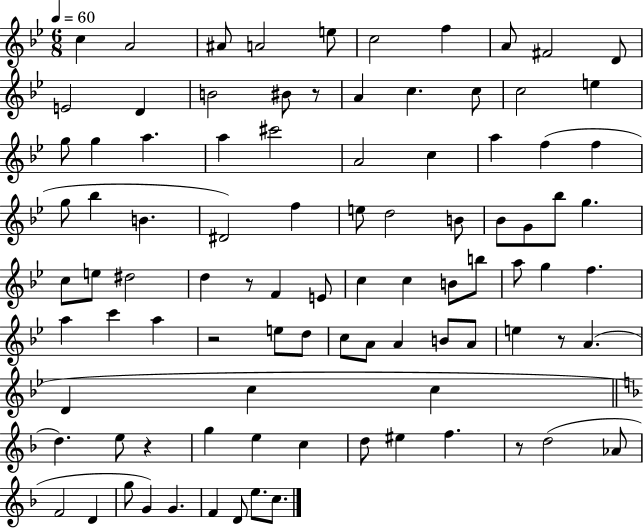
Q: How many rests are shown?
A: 6